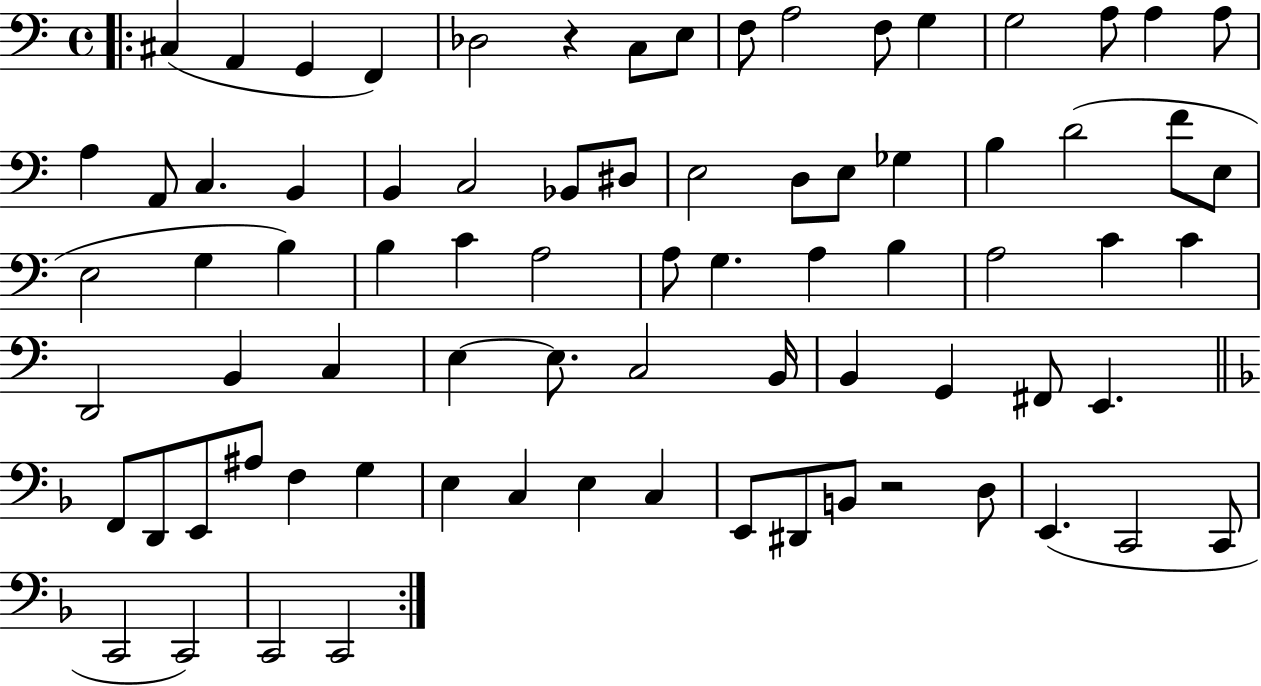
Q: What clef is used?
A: bass